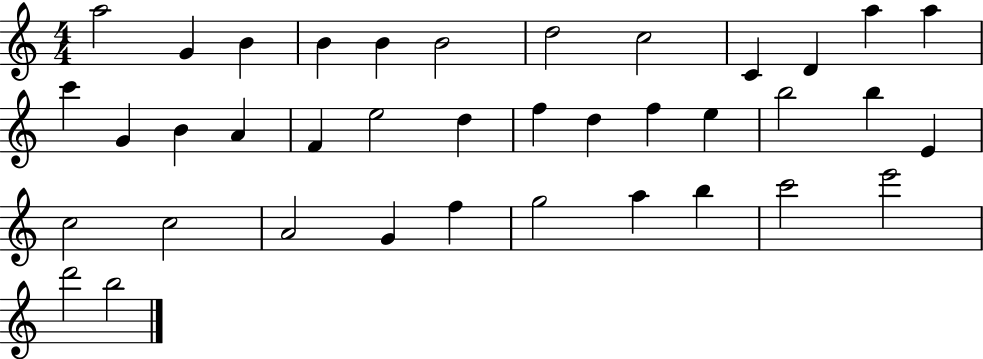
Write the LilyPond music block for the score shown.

{
  \clef treble
  \numericTimeSignature
  \time 4/4
  \key c \major
  a''2 g'4 b'4 | b'4 b'4 b'2 | d''2 c''2 | c'4 d'4 a''4 a''4 | \break c'''4 g'4 b'4 a'4 | f'4 e''2 d''4 | f''4 d''4 f''4 e''4 | b''2 b''4 e'4 | \break c''2 c''2 | a'2 g'4 f''4 | g''2 a''4 b''4 | c'''2 e'''2 | \break d'''2 b''2 | \bar "|."
}